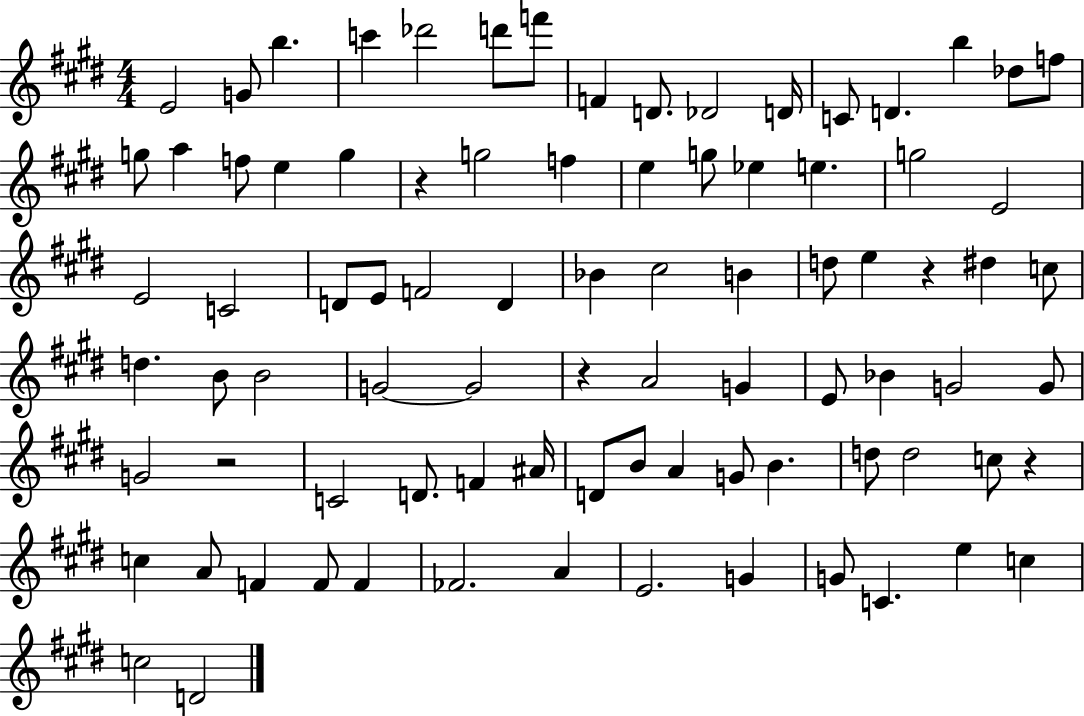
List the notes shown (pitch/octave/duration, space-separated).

E4/h G4/e B5/q. C6/q Db6/h D6/e F6/e F4/q D4/e. Db4/h D4/s C4/e D4/q. B5/q Db5/e F5/e G5/e A5/q F5/e E5/q G5/q R/q G5/h F5/q E5/q G5/e Eb5/q E5/q. G5/h E4/h E4/h C4/h D4/e E4/e F4/h D4/q Bb4/q C#5/h B4/q D5/e E5/q R/q D#5/q C5/e D5/q. B4/e B4/h G4/h G4/h R/q A4/h G4/q E4/e Bb4/q G4/h G4/e G4/h R/h C4/h D4/e. F4/q A#4/s D4/e B4/e A4/q G4/e B4/q. D5/e D5/h C5/e R/q C5/q A4/e F4/q F4/e F4/q Fb4/h. A4/q E4/h. G4/q G4/e C4/q. E5/q C5/q C5/h D4/h